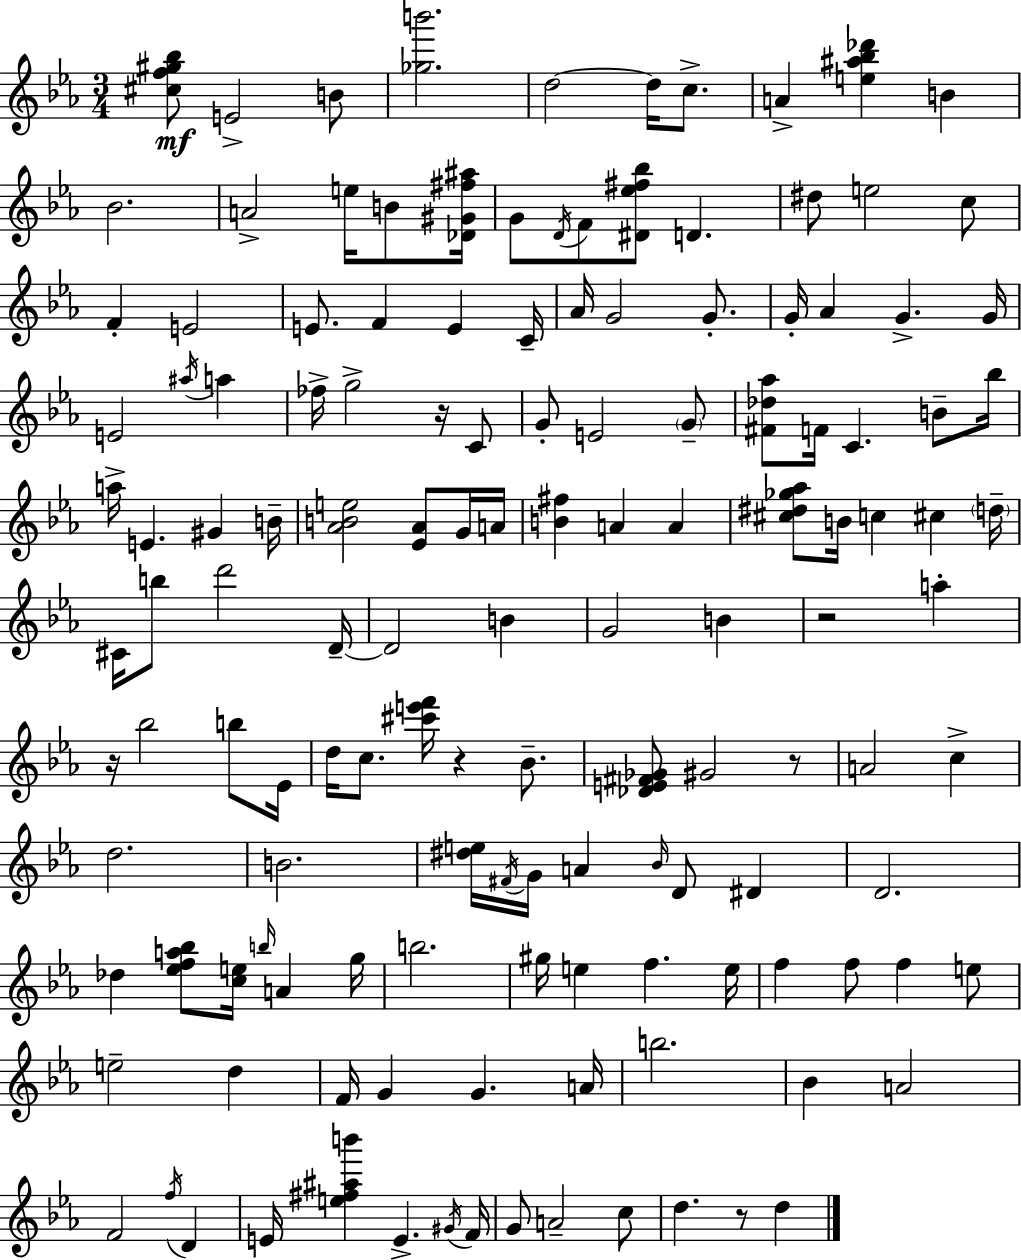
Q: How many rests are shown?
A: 6